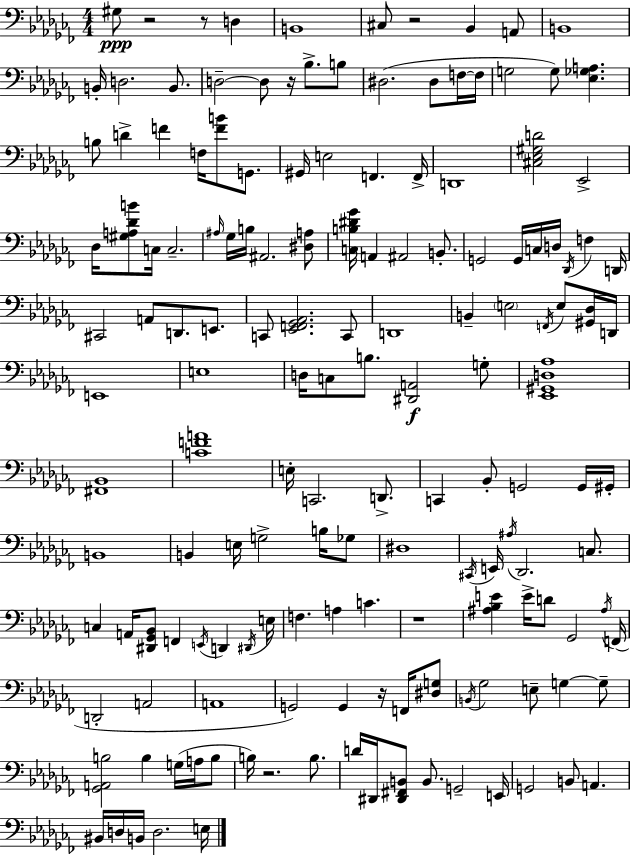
{
  \clef bass
  \numericTimeSignature
  \time 4/4
  \key aes \minor
  gis8\ppp r2 r8 d4 | b,1 | cis8 r2 bes,4 a,8 | b,1 | \break b,16-. d2. b,8. | d2--~ d8 r16 bes8.-> b8 | dis2.( dis8 f16~ f16 | g2 g8) <ees ges a>4. | \break b8 d'4-> f'4 f16 <f' b'>8 g,8. | gis,16 e2 f,4. f,16-> | d,1 | <cis ees gis d'>2 ees,2-> | \break des16 <gis a des' b'>8 c16 c2.-- | \grace { ais16 } ges16 b16 ais,2. <dis a>8 | <c b dis' ges'>16 a,4 ais,2 b,8.-. | g,2 g,16 c16 d16 \acciaccatura { des,16 } f4 d,16 | \break cis,2 a,8 d,8. e,8. | c,8 <ees, f, ges, aes,>2. c,8 | d,1 | b,4-- \parenthesize e2 \acciaccatura { f,16 } e8 <gis, des>16 d,16 | \break e,1 | e1 | d16 c8 b8. <dis, a,>2\f g8-. | <ees, gis, d aes>1 | \break <fis, bes,>1 | <c' f' a'>1 | e16-. c,2. d,8.-> | c,4 bes,8-. g,2 g,16 gis,16-. | \break b,1 | b,4 e16 g2-> b16 ges8 | dis1 | \acciaccatura { cis,16 } e,16 \acciaccatura { ais16 } des,2. c8. | \break c4 a,16 <dis, ges, bes,>8 f,4 \acciaccatura { e,16 } d,4 \acciaccatura { dis,16 } e16 | f4. a4 c'4. | r1 | <ais bes e'>4 e'16-> d'8 ges,2 \acciaccatura { ais16 }( f,16 | \break d,2-. a,2 | a,1 | g,2) g,4 r16 f,16 <dis g>8 | \acciaccatura { b,16 } ges2 e8-- g4~ g8-- | \break <ges, a, b>2 b4 g16( a16 b8 | b16) r2. b8. | d'16 dis,16 <dis, fis, b,>8 b,8. g,2-- e,16 | g,2 b,8 a,4. | \break bis,16 d16 b,16 d2. e16 | \bar "|."
}